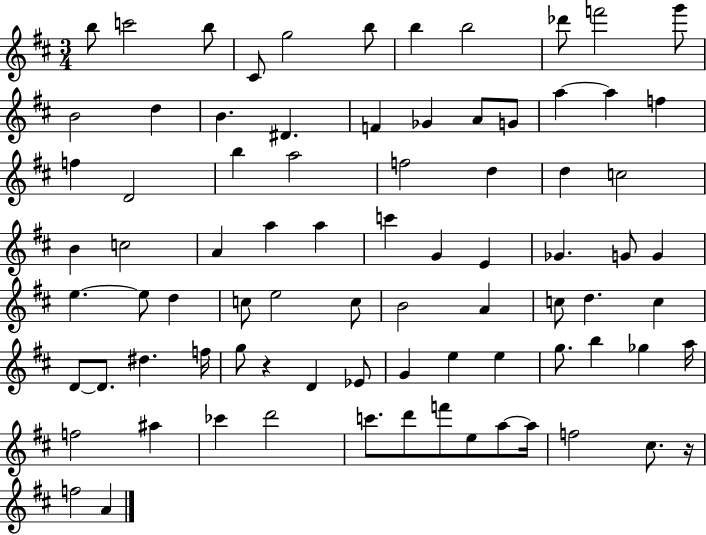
B5/e C6/h B5/e C#4/e G5/h B5/e B5/q B5/h Db6/e F6/h G6/e B4/h D5/q B4/q. D#4/q. F4/q Gb4/q A4/e G4/e A5/q A5/q F5/q F5/q D4/h B5/q A5/h F5/h D5/q D5/q C5/h B4/q C5/h A4/q A5/q A5/q C6/q G4/q E4/q Gb4/q. G4/e G4/q E5/q. E5/e D5/q C5/e E5/h C5/e B4/h A4/q C5/e D5/q. C5/q D4/e D4/e. D#5/q. F5/s G5/e R/q D4/q Eb4/e G4/q E5/q E5/q G5/e. B5/q Gb5/q A5/s F5/h A#5/q Cb6/q D6/h C6/e. D6/e F6/e E5/e A5/e A5/s F5/h C#5/e. R/s F5/h A4/q